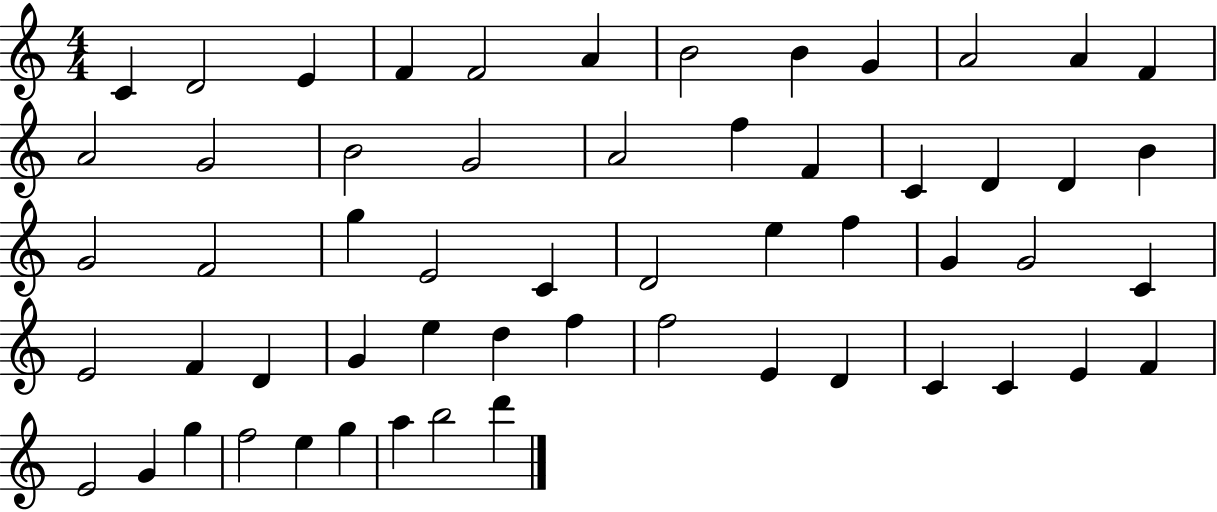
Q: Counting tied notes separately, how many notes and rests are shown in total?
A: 57